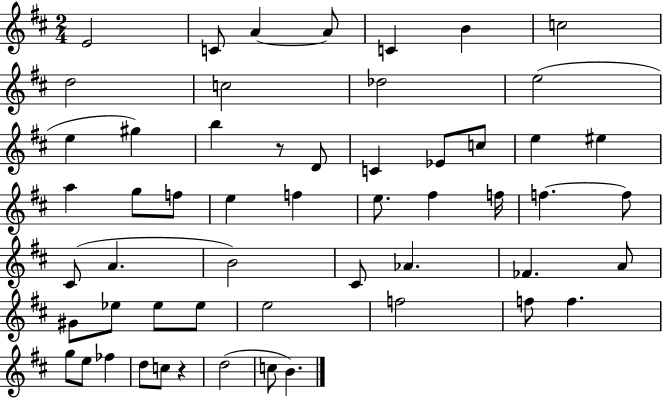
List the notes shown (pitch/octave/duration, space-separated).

E4/h C4/e A4/q A4/e C4/q B4/q C5/h D5/h C5/h Db5/h E5/h E5/q G#5/q B5/q R/e D4/e C4/q Eb4/e C5/e E5/q E#5/q A5/q G5/e F5/e E5/q F5/q E5/e. F#5/q F5/s F5/q. F5/e C#4/e A4/q. B4/h C#4/e Ab4/q. Fb4/q. A4/e G#4/e Eb5/e Eb5/e Eb5/e E5/h F5/h F5/e F5/q. G5/e E5/e Fb5/q D5/e C5/e R/q D5/h C5/e B4/q.